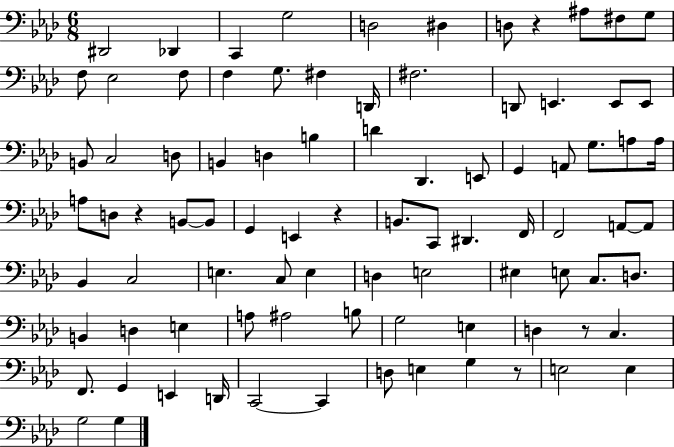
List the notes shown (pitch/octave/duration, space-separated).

D#2/h Db2/q C2/q G3/h D3/h D#3/q D3/e R/q A#3/e F#3/e G3/e F3/e Eb3/h F3/e F3/q G3/e. F#3/q D2/s F#3/h. D2/e E2/q. E2/e E2/e B2/e C3/h D3/e B2/q D3/q B3/q D4/q Db2/q. E2/e G2/q A2/e G3/e. A3/e A3/s A3/e D3/e R/q B2/e B2/e G2/q E2/q R/q B2/e. C2/e D#2/q. F2/s F2/h A2/e A2/e Bb2/q C3/h E3/q. C3/e E3/q D3/q E3/h E#3/q E3/e C3/e. D3/e. B2/q D3/q E3/q A3/e A#3/h B3/e G3/h E3/q D3/q R/e C3/q. F2/e. G2/q E2/q D2/s C2/h C2/q D3/e E3/q G3/q R/e E3/h E3/q G3/h G3/q